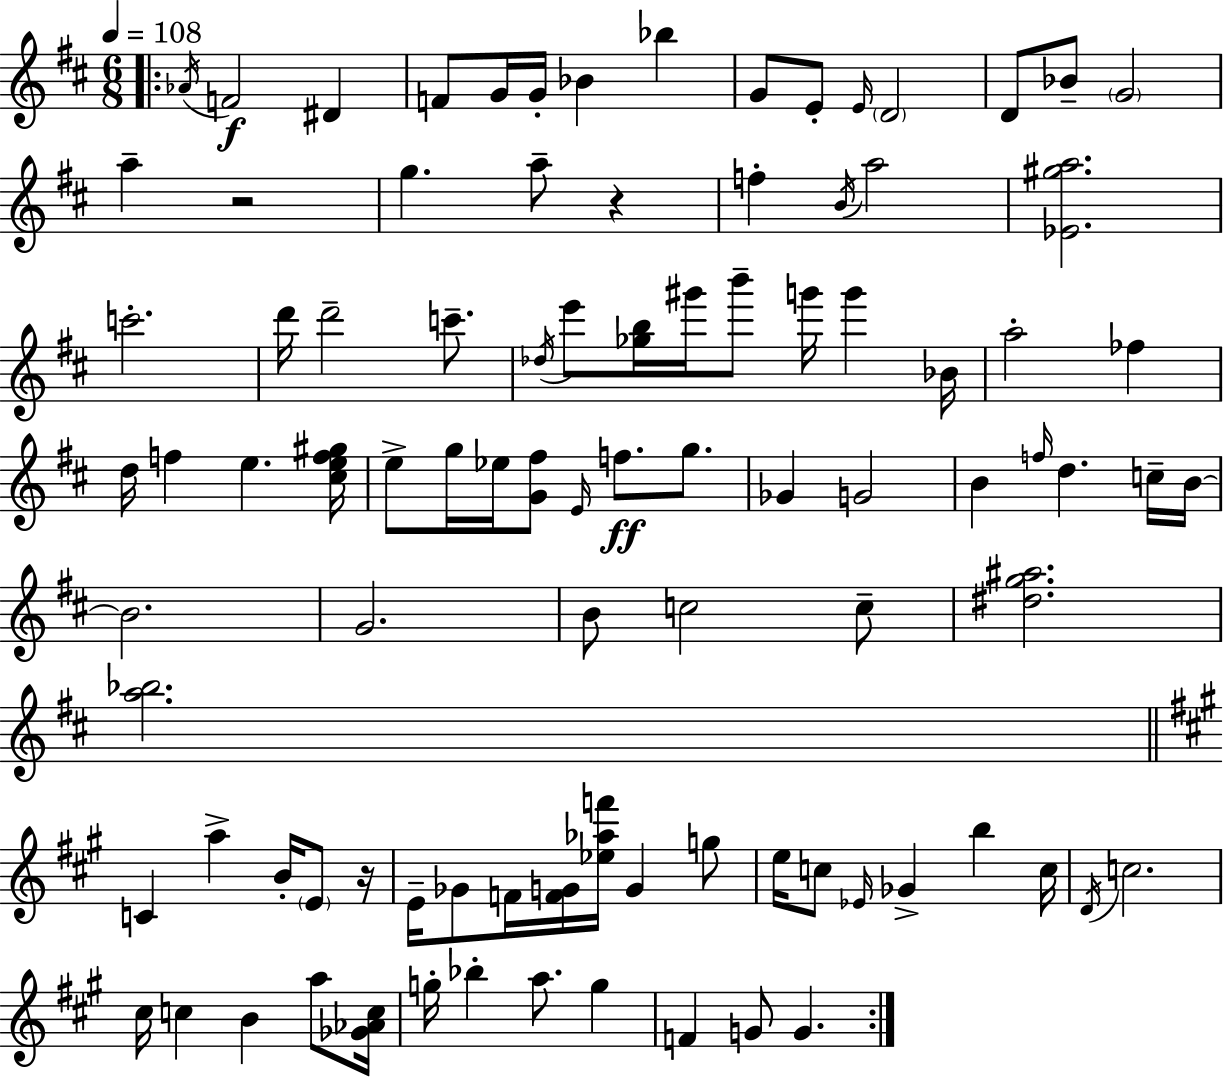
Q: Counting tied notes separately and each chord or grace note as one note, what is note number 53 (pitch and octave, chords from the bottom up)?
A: C5